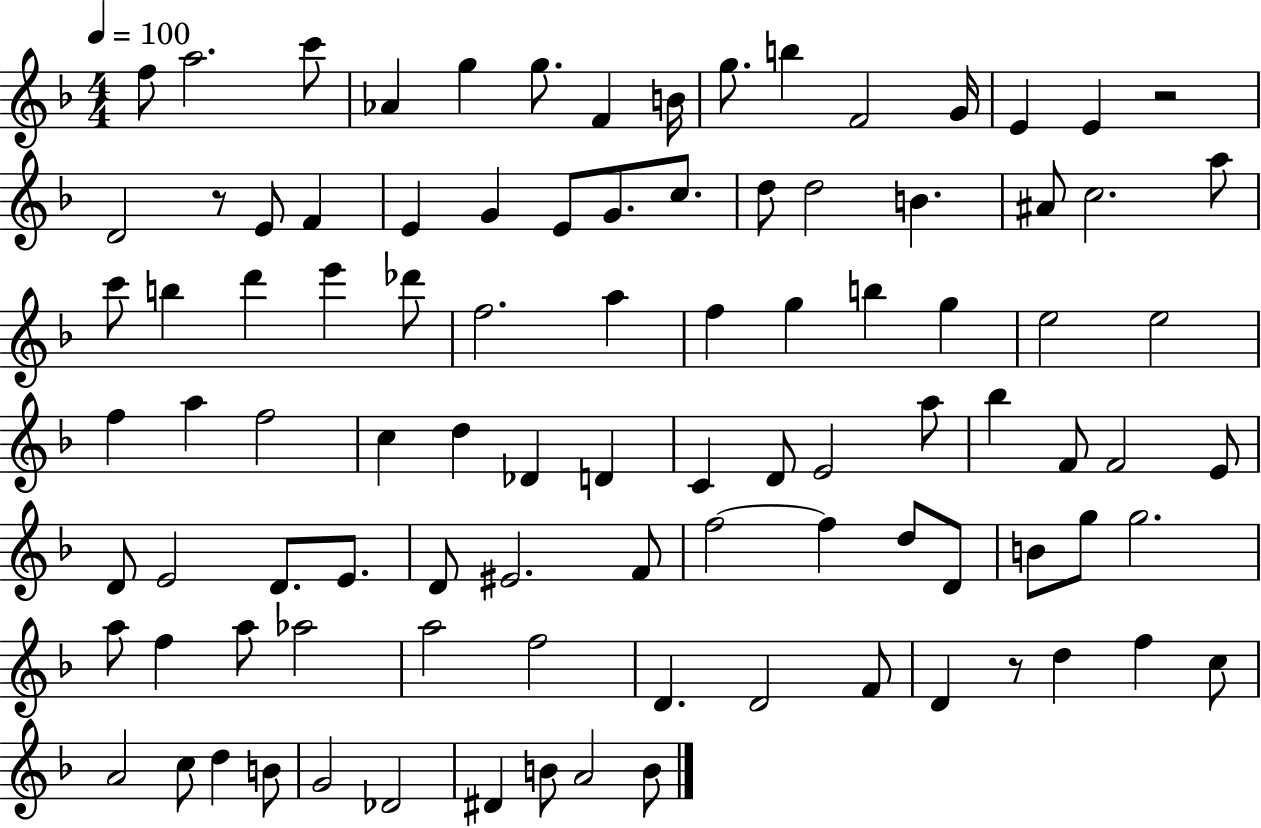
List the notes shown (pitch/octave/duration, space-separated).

F5/e A5/h. C6/e Ab4/q G5/q G5/e. F4/q B4/s G5/e. B5/q F4/h G4/s E4/q E4/q R/h D4/h R/e E4/e F4/q E4/q G4/q E4/e G4/e. C5/e. D5/e D5/h B4/q. A#4/e C5/h. A5/e C6/e B5/q D6/q E6/q Db6/e F5/h. A5/q F5/q G5/q B5/q G5/q E5/h E5/h F5/q A5/q F5/h C5/q D5/q Db4/q D4/q C4/q D4/e E4/h A5/e Bb5/q F4/e F4/h E4/e D4/e E4/h D4/e. E4/e. D4/e E#4/h. F4/e F5/h F5/q D5/e D4/e B4/e G5/e G5/h. A5/e F5/q A5/e Ab5/h A5/h F5/h D4/q. D4/h F4/e D4/q R/e D5/q F5/q C5/e A4/h C5/e D5/q B4/e G4/h Db4/h D#4/q B4/e A4/h B4/e